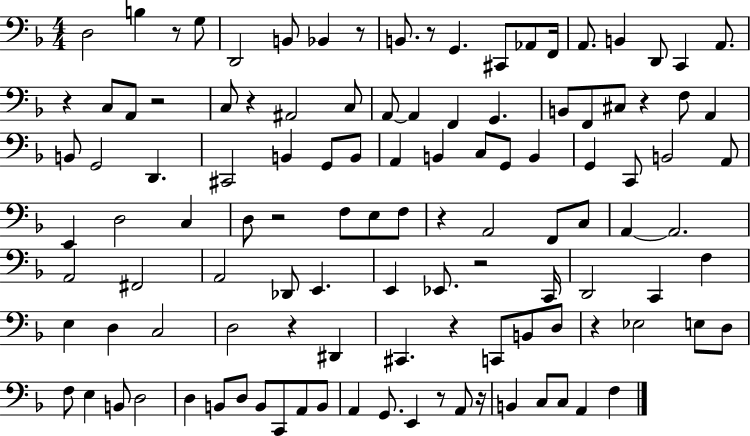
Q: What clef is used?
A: bass